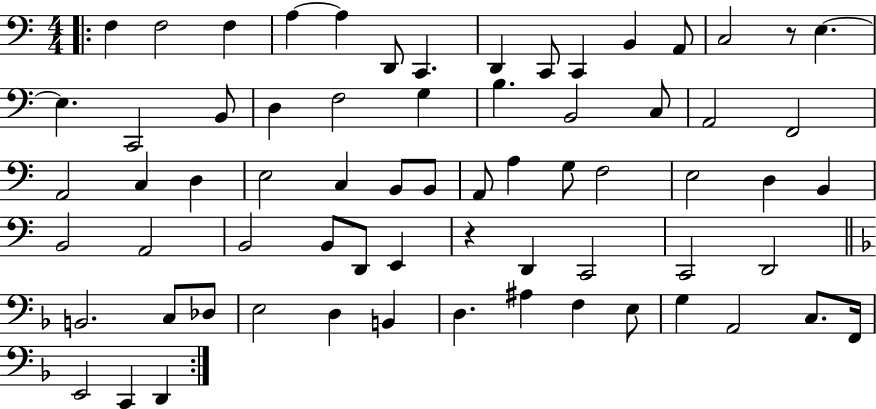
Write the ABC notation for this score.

X:1
T:
M:4/4
L:1/8
K:C clef=bass
|: F,2 F,4 F,2 | A,2- A,2 D,, C,,3 | D,,2 C,, C,,2 B,,2 A,, | C,4 z E,3- |
E,3 C,,4 B,, | D,2 F,4 G,2 | B,3 B,,4 C, | A,,4 F,,4 |
A,,4 C,2 D,2 | E,4 C,2 B,, B,, | A,, A,2 G, F,4 | E,4 D,2 B,,2 |
B,,4 A,,4 | B,,4 B,, D,, E,,2 | z2 D,,2 C,,4 | C,,4 D,,4 ||
K:F clef=bass
=B,,6 C, _D, | E,4 D,2 =B,,2 | D,3 ^A,2 F,2 E, | G,2 A,,4 C,3/2 F,,/2 |
E,,4 C,,2 D,,2 :|